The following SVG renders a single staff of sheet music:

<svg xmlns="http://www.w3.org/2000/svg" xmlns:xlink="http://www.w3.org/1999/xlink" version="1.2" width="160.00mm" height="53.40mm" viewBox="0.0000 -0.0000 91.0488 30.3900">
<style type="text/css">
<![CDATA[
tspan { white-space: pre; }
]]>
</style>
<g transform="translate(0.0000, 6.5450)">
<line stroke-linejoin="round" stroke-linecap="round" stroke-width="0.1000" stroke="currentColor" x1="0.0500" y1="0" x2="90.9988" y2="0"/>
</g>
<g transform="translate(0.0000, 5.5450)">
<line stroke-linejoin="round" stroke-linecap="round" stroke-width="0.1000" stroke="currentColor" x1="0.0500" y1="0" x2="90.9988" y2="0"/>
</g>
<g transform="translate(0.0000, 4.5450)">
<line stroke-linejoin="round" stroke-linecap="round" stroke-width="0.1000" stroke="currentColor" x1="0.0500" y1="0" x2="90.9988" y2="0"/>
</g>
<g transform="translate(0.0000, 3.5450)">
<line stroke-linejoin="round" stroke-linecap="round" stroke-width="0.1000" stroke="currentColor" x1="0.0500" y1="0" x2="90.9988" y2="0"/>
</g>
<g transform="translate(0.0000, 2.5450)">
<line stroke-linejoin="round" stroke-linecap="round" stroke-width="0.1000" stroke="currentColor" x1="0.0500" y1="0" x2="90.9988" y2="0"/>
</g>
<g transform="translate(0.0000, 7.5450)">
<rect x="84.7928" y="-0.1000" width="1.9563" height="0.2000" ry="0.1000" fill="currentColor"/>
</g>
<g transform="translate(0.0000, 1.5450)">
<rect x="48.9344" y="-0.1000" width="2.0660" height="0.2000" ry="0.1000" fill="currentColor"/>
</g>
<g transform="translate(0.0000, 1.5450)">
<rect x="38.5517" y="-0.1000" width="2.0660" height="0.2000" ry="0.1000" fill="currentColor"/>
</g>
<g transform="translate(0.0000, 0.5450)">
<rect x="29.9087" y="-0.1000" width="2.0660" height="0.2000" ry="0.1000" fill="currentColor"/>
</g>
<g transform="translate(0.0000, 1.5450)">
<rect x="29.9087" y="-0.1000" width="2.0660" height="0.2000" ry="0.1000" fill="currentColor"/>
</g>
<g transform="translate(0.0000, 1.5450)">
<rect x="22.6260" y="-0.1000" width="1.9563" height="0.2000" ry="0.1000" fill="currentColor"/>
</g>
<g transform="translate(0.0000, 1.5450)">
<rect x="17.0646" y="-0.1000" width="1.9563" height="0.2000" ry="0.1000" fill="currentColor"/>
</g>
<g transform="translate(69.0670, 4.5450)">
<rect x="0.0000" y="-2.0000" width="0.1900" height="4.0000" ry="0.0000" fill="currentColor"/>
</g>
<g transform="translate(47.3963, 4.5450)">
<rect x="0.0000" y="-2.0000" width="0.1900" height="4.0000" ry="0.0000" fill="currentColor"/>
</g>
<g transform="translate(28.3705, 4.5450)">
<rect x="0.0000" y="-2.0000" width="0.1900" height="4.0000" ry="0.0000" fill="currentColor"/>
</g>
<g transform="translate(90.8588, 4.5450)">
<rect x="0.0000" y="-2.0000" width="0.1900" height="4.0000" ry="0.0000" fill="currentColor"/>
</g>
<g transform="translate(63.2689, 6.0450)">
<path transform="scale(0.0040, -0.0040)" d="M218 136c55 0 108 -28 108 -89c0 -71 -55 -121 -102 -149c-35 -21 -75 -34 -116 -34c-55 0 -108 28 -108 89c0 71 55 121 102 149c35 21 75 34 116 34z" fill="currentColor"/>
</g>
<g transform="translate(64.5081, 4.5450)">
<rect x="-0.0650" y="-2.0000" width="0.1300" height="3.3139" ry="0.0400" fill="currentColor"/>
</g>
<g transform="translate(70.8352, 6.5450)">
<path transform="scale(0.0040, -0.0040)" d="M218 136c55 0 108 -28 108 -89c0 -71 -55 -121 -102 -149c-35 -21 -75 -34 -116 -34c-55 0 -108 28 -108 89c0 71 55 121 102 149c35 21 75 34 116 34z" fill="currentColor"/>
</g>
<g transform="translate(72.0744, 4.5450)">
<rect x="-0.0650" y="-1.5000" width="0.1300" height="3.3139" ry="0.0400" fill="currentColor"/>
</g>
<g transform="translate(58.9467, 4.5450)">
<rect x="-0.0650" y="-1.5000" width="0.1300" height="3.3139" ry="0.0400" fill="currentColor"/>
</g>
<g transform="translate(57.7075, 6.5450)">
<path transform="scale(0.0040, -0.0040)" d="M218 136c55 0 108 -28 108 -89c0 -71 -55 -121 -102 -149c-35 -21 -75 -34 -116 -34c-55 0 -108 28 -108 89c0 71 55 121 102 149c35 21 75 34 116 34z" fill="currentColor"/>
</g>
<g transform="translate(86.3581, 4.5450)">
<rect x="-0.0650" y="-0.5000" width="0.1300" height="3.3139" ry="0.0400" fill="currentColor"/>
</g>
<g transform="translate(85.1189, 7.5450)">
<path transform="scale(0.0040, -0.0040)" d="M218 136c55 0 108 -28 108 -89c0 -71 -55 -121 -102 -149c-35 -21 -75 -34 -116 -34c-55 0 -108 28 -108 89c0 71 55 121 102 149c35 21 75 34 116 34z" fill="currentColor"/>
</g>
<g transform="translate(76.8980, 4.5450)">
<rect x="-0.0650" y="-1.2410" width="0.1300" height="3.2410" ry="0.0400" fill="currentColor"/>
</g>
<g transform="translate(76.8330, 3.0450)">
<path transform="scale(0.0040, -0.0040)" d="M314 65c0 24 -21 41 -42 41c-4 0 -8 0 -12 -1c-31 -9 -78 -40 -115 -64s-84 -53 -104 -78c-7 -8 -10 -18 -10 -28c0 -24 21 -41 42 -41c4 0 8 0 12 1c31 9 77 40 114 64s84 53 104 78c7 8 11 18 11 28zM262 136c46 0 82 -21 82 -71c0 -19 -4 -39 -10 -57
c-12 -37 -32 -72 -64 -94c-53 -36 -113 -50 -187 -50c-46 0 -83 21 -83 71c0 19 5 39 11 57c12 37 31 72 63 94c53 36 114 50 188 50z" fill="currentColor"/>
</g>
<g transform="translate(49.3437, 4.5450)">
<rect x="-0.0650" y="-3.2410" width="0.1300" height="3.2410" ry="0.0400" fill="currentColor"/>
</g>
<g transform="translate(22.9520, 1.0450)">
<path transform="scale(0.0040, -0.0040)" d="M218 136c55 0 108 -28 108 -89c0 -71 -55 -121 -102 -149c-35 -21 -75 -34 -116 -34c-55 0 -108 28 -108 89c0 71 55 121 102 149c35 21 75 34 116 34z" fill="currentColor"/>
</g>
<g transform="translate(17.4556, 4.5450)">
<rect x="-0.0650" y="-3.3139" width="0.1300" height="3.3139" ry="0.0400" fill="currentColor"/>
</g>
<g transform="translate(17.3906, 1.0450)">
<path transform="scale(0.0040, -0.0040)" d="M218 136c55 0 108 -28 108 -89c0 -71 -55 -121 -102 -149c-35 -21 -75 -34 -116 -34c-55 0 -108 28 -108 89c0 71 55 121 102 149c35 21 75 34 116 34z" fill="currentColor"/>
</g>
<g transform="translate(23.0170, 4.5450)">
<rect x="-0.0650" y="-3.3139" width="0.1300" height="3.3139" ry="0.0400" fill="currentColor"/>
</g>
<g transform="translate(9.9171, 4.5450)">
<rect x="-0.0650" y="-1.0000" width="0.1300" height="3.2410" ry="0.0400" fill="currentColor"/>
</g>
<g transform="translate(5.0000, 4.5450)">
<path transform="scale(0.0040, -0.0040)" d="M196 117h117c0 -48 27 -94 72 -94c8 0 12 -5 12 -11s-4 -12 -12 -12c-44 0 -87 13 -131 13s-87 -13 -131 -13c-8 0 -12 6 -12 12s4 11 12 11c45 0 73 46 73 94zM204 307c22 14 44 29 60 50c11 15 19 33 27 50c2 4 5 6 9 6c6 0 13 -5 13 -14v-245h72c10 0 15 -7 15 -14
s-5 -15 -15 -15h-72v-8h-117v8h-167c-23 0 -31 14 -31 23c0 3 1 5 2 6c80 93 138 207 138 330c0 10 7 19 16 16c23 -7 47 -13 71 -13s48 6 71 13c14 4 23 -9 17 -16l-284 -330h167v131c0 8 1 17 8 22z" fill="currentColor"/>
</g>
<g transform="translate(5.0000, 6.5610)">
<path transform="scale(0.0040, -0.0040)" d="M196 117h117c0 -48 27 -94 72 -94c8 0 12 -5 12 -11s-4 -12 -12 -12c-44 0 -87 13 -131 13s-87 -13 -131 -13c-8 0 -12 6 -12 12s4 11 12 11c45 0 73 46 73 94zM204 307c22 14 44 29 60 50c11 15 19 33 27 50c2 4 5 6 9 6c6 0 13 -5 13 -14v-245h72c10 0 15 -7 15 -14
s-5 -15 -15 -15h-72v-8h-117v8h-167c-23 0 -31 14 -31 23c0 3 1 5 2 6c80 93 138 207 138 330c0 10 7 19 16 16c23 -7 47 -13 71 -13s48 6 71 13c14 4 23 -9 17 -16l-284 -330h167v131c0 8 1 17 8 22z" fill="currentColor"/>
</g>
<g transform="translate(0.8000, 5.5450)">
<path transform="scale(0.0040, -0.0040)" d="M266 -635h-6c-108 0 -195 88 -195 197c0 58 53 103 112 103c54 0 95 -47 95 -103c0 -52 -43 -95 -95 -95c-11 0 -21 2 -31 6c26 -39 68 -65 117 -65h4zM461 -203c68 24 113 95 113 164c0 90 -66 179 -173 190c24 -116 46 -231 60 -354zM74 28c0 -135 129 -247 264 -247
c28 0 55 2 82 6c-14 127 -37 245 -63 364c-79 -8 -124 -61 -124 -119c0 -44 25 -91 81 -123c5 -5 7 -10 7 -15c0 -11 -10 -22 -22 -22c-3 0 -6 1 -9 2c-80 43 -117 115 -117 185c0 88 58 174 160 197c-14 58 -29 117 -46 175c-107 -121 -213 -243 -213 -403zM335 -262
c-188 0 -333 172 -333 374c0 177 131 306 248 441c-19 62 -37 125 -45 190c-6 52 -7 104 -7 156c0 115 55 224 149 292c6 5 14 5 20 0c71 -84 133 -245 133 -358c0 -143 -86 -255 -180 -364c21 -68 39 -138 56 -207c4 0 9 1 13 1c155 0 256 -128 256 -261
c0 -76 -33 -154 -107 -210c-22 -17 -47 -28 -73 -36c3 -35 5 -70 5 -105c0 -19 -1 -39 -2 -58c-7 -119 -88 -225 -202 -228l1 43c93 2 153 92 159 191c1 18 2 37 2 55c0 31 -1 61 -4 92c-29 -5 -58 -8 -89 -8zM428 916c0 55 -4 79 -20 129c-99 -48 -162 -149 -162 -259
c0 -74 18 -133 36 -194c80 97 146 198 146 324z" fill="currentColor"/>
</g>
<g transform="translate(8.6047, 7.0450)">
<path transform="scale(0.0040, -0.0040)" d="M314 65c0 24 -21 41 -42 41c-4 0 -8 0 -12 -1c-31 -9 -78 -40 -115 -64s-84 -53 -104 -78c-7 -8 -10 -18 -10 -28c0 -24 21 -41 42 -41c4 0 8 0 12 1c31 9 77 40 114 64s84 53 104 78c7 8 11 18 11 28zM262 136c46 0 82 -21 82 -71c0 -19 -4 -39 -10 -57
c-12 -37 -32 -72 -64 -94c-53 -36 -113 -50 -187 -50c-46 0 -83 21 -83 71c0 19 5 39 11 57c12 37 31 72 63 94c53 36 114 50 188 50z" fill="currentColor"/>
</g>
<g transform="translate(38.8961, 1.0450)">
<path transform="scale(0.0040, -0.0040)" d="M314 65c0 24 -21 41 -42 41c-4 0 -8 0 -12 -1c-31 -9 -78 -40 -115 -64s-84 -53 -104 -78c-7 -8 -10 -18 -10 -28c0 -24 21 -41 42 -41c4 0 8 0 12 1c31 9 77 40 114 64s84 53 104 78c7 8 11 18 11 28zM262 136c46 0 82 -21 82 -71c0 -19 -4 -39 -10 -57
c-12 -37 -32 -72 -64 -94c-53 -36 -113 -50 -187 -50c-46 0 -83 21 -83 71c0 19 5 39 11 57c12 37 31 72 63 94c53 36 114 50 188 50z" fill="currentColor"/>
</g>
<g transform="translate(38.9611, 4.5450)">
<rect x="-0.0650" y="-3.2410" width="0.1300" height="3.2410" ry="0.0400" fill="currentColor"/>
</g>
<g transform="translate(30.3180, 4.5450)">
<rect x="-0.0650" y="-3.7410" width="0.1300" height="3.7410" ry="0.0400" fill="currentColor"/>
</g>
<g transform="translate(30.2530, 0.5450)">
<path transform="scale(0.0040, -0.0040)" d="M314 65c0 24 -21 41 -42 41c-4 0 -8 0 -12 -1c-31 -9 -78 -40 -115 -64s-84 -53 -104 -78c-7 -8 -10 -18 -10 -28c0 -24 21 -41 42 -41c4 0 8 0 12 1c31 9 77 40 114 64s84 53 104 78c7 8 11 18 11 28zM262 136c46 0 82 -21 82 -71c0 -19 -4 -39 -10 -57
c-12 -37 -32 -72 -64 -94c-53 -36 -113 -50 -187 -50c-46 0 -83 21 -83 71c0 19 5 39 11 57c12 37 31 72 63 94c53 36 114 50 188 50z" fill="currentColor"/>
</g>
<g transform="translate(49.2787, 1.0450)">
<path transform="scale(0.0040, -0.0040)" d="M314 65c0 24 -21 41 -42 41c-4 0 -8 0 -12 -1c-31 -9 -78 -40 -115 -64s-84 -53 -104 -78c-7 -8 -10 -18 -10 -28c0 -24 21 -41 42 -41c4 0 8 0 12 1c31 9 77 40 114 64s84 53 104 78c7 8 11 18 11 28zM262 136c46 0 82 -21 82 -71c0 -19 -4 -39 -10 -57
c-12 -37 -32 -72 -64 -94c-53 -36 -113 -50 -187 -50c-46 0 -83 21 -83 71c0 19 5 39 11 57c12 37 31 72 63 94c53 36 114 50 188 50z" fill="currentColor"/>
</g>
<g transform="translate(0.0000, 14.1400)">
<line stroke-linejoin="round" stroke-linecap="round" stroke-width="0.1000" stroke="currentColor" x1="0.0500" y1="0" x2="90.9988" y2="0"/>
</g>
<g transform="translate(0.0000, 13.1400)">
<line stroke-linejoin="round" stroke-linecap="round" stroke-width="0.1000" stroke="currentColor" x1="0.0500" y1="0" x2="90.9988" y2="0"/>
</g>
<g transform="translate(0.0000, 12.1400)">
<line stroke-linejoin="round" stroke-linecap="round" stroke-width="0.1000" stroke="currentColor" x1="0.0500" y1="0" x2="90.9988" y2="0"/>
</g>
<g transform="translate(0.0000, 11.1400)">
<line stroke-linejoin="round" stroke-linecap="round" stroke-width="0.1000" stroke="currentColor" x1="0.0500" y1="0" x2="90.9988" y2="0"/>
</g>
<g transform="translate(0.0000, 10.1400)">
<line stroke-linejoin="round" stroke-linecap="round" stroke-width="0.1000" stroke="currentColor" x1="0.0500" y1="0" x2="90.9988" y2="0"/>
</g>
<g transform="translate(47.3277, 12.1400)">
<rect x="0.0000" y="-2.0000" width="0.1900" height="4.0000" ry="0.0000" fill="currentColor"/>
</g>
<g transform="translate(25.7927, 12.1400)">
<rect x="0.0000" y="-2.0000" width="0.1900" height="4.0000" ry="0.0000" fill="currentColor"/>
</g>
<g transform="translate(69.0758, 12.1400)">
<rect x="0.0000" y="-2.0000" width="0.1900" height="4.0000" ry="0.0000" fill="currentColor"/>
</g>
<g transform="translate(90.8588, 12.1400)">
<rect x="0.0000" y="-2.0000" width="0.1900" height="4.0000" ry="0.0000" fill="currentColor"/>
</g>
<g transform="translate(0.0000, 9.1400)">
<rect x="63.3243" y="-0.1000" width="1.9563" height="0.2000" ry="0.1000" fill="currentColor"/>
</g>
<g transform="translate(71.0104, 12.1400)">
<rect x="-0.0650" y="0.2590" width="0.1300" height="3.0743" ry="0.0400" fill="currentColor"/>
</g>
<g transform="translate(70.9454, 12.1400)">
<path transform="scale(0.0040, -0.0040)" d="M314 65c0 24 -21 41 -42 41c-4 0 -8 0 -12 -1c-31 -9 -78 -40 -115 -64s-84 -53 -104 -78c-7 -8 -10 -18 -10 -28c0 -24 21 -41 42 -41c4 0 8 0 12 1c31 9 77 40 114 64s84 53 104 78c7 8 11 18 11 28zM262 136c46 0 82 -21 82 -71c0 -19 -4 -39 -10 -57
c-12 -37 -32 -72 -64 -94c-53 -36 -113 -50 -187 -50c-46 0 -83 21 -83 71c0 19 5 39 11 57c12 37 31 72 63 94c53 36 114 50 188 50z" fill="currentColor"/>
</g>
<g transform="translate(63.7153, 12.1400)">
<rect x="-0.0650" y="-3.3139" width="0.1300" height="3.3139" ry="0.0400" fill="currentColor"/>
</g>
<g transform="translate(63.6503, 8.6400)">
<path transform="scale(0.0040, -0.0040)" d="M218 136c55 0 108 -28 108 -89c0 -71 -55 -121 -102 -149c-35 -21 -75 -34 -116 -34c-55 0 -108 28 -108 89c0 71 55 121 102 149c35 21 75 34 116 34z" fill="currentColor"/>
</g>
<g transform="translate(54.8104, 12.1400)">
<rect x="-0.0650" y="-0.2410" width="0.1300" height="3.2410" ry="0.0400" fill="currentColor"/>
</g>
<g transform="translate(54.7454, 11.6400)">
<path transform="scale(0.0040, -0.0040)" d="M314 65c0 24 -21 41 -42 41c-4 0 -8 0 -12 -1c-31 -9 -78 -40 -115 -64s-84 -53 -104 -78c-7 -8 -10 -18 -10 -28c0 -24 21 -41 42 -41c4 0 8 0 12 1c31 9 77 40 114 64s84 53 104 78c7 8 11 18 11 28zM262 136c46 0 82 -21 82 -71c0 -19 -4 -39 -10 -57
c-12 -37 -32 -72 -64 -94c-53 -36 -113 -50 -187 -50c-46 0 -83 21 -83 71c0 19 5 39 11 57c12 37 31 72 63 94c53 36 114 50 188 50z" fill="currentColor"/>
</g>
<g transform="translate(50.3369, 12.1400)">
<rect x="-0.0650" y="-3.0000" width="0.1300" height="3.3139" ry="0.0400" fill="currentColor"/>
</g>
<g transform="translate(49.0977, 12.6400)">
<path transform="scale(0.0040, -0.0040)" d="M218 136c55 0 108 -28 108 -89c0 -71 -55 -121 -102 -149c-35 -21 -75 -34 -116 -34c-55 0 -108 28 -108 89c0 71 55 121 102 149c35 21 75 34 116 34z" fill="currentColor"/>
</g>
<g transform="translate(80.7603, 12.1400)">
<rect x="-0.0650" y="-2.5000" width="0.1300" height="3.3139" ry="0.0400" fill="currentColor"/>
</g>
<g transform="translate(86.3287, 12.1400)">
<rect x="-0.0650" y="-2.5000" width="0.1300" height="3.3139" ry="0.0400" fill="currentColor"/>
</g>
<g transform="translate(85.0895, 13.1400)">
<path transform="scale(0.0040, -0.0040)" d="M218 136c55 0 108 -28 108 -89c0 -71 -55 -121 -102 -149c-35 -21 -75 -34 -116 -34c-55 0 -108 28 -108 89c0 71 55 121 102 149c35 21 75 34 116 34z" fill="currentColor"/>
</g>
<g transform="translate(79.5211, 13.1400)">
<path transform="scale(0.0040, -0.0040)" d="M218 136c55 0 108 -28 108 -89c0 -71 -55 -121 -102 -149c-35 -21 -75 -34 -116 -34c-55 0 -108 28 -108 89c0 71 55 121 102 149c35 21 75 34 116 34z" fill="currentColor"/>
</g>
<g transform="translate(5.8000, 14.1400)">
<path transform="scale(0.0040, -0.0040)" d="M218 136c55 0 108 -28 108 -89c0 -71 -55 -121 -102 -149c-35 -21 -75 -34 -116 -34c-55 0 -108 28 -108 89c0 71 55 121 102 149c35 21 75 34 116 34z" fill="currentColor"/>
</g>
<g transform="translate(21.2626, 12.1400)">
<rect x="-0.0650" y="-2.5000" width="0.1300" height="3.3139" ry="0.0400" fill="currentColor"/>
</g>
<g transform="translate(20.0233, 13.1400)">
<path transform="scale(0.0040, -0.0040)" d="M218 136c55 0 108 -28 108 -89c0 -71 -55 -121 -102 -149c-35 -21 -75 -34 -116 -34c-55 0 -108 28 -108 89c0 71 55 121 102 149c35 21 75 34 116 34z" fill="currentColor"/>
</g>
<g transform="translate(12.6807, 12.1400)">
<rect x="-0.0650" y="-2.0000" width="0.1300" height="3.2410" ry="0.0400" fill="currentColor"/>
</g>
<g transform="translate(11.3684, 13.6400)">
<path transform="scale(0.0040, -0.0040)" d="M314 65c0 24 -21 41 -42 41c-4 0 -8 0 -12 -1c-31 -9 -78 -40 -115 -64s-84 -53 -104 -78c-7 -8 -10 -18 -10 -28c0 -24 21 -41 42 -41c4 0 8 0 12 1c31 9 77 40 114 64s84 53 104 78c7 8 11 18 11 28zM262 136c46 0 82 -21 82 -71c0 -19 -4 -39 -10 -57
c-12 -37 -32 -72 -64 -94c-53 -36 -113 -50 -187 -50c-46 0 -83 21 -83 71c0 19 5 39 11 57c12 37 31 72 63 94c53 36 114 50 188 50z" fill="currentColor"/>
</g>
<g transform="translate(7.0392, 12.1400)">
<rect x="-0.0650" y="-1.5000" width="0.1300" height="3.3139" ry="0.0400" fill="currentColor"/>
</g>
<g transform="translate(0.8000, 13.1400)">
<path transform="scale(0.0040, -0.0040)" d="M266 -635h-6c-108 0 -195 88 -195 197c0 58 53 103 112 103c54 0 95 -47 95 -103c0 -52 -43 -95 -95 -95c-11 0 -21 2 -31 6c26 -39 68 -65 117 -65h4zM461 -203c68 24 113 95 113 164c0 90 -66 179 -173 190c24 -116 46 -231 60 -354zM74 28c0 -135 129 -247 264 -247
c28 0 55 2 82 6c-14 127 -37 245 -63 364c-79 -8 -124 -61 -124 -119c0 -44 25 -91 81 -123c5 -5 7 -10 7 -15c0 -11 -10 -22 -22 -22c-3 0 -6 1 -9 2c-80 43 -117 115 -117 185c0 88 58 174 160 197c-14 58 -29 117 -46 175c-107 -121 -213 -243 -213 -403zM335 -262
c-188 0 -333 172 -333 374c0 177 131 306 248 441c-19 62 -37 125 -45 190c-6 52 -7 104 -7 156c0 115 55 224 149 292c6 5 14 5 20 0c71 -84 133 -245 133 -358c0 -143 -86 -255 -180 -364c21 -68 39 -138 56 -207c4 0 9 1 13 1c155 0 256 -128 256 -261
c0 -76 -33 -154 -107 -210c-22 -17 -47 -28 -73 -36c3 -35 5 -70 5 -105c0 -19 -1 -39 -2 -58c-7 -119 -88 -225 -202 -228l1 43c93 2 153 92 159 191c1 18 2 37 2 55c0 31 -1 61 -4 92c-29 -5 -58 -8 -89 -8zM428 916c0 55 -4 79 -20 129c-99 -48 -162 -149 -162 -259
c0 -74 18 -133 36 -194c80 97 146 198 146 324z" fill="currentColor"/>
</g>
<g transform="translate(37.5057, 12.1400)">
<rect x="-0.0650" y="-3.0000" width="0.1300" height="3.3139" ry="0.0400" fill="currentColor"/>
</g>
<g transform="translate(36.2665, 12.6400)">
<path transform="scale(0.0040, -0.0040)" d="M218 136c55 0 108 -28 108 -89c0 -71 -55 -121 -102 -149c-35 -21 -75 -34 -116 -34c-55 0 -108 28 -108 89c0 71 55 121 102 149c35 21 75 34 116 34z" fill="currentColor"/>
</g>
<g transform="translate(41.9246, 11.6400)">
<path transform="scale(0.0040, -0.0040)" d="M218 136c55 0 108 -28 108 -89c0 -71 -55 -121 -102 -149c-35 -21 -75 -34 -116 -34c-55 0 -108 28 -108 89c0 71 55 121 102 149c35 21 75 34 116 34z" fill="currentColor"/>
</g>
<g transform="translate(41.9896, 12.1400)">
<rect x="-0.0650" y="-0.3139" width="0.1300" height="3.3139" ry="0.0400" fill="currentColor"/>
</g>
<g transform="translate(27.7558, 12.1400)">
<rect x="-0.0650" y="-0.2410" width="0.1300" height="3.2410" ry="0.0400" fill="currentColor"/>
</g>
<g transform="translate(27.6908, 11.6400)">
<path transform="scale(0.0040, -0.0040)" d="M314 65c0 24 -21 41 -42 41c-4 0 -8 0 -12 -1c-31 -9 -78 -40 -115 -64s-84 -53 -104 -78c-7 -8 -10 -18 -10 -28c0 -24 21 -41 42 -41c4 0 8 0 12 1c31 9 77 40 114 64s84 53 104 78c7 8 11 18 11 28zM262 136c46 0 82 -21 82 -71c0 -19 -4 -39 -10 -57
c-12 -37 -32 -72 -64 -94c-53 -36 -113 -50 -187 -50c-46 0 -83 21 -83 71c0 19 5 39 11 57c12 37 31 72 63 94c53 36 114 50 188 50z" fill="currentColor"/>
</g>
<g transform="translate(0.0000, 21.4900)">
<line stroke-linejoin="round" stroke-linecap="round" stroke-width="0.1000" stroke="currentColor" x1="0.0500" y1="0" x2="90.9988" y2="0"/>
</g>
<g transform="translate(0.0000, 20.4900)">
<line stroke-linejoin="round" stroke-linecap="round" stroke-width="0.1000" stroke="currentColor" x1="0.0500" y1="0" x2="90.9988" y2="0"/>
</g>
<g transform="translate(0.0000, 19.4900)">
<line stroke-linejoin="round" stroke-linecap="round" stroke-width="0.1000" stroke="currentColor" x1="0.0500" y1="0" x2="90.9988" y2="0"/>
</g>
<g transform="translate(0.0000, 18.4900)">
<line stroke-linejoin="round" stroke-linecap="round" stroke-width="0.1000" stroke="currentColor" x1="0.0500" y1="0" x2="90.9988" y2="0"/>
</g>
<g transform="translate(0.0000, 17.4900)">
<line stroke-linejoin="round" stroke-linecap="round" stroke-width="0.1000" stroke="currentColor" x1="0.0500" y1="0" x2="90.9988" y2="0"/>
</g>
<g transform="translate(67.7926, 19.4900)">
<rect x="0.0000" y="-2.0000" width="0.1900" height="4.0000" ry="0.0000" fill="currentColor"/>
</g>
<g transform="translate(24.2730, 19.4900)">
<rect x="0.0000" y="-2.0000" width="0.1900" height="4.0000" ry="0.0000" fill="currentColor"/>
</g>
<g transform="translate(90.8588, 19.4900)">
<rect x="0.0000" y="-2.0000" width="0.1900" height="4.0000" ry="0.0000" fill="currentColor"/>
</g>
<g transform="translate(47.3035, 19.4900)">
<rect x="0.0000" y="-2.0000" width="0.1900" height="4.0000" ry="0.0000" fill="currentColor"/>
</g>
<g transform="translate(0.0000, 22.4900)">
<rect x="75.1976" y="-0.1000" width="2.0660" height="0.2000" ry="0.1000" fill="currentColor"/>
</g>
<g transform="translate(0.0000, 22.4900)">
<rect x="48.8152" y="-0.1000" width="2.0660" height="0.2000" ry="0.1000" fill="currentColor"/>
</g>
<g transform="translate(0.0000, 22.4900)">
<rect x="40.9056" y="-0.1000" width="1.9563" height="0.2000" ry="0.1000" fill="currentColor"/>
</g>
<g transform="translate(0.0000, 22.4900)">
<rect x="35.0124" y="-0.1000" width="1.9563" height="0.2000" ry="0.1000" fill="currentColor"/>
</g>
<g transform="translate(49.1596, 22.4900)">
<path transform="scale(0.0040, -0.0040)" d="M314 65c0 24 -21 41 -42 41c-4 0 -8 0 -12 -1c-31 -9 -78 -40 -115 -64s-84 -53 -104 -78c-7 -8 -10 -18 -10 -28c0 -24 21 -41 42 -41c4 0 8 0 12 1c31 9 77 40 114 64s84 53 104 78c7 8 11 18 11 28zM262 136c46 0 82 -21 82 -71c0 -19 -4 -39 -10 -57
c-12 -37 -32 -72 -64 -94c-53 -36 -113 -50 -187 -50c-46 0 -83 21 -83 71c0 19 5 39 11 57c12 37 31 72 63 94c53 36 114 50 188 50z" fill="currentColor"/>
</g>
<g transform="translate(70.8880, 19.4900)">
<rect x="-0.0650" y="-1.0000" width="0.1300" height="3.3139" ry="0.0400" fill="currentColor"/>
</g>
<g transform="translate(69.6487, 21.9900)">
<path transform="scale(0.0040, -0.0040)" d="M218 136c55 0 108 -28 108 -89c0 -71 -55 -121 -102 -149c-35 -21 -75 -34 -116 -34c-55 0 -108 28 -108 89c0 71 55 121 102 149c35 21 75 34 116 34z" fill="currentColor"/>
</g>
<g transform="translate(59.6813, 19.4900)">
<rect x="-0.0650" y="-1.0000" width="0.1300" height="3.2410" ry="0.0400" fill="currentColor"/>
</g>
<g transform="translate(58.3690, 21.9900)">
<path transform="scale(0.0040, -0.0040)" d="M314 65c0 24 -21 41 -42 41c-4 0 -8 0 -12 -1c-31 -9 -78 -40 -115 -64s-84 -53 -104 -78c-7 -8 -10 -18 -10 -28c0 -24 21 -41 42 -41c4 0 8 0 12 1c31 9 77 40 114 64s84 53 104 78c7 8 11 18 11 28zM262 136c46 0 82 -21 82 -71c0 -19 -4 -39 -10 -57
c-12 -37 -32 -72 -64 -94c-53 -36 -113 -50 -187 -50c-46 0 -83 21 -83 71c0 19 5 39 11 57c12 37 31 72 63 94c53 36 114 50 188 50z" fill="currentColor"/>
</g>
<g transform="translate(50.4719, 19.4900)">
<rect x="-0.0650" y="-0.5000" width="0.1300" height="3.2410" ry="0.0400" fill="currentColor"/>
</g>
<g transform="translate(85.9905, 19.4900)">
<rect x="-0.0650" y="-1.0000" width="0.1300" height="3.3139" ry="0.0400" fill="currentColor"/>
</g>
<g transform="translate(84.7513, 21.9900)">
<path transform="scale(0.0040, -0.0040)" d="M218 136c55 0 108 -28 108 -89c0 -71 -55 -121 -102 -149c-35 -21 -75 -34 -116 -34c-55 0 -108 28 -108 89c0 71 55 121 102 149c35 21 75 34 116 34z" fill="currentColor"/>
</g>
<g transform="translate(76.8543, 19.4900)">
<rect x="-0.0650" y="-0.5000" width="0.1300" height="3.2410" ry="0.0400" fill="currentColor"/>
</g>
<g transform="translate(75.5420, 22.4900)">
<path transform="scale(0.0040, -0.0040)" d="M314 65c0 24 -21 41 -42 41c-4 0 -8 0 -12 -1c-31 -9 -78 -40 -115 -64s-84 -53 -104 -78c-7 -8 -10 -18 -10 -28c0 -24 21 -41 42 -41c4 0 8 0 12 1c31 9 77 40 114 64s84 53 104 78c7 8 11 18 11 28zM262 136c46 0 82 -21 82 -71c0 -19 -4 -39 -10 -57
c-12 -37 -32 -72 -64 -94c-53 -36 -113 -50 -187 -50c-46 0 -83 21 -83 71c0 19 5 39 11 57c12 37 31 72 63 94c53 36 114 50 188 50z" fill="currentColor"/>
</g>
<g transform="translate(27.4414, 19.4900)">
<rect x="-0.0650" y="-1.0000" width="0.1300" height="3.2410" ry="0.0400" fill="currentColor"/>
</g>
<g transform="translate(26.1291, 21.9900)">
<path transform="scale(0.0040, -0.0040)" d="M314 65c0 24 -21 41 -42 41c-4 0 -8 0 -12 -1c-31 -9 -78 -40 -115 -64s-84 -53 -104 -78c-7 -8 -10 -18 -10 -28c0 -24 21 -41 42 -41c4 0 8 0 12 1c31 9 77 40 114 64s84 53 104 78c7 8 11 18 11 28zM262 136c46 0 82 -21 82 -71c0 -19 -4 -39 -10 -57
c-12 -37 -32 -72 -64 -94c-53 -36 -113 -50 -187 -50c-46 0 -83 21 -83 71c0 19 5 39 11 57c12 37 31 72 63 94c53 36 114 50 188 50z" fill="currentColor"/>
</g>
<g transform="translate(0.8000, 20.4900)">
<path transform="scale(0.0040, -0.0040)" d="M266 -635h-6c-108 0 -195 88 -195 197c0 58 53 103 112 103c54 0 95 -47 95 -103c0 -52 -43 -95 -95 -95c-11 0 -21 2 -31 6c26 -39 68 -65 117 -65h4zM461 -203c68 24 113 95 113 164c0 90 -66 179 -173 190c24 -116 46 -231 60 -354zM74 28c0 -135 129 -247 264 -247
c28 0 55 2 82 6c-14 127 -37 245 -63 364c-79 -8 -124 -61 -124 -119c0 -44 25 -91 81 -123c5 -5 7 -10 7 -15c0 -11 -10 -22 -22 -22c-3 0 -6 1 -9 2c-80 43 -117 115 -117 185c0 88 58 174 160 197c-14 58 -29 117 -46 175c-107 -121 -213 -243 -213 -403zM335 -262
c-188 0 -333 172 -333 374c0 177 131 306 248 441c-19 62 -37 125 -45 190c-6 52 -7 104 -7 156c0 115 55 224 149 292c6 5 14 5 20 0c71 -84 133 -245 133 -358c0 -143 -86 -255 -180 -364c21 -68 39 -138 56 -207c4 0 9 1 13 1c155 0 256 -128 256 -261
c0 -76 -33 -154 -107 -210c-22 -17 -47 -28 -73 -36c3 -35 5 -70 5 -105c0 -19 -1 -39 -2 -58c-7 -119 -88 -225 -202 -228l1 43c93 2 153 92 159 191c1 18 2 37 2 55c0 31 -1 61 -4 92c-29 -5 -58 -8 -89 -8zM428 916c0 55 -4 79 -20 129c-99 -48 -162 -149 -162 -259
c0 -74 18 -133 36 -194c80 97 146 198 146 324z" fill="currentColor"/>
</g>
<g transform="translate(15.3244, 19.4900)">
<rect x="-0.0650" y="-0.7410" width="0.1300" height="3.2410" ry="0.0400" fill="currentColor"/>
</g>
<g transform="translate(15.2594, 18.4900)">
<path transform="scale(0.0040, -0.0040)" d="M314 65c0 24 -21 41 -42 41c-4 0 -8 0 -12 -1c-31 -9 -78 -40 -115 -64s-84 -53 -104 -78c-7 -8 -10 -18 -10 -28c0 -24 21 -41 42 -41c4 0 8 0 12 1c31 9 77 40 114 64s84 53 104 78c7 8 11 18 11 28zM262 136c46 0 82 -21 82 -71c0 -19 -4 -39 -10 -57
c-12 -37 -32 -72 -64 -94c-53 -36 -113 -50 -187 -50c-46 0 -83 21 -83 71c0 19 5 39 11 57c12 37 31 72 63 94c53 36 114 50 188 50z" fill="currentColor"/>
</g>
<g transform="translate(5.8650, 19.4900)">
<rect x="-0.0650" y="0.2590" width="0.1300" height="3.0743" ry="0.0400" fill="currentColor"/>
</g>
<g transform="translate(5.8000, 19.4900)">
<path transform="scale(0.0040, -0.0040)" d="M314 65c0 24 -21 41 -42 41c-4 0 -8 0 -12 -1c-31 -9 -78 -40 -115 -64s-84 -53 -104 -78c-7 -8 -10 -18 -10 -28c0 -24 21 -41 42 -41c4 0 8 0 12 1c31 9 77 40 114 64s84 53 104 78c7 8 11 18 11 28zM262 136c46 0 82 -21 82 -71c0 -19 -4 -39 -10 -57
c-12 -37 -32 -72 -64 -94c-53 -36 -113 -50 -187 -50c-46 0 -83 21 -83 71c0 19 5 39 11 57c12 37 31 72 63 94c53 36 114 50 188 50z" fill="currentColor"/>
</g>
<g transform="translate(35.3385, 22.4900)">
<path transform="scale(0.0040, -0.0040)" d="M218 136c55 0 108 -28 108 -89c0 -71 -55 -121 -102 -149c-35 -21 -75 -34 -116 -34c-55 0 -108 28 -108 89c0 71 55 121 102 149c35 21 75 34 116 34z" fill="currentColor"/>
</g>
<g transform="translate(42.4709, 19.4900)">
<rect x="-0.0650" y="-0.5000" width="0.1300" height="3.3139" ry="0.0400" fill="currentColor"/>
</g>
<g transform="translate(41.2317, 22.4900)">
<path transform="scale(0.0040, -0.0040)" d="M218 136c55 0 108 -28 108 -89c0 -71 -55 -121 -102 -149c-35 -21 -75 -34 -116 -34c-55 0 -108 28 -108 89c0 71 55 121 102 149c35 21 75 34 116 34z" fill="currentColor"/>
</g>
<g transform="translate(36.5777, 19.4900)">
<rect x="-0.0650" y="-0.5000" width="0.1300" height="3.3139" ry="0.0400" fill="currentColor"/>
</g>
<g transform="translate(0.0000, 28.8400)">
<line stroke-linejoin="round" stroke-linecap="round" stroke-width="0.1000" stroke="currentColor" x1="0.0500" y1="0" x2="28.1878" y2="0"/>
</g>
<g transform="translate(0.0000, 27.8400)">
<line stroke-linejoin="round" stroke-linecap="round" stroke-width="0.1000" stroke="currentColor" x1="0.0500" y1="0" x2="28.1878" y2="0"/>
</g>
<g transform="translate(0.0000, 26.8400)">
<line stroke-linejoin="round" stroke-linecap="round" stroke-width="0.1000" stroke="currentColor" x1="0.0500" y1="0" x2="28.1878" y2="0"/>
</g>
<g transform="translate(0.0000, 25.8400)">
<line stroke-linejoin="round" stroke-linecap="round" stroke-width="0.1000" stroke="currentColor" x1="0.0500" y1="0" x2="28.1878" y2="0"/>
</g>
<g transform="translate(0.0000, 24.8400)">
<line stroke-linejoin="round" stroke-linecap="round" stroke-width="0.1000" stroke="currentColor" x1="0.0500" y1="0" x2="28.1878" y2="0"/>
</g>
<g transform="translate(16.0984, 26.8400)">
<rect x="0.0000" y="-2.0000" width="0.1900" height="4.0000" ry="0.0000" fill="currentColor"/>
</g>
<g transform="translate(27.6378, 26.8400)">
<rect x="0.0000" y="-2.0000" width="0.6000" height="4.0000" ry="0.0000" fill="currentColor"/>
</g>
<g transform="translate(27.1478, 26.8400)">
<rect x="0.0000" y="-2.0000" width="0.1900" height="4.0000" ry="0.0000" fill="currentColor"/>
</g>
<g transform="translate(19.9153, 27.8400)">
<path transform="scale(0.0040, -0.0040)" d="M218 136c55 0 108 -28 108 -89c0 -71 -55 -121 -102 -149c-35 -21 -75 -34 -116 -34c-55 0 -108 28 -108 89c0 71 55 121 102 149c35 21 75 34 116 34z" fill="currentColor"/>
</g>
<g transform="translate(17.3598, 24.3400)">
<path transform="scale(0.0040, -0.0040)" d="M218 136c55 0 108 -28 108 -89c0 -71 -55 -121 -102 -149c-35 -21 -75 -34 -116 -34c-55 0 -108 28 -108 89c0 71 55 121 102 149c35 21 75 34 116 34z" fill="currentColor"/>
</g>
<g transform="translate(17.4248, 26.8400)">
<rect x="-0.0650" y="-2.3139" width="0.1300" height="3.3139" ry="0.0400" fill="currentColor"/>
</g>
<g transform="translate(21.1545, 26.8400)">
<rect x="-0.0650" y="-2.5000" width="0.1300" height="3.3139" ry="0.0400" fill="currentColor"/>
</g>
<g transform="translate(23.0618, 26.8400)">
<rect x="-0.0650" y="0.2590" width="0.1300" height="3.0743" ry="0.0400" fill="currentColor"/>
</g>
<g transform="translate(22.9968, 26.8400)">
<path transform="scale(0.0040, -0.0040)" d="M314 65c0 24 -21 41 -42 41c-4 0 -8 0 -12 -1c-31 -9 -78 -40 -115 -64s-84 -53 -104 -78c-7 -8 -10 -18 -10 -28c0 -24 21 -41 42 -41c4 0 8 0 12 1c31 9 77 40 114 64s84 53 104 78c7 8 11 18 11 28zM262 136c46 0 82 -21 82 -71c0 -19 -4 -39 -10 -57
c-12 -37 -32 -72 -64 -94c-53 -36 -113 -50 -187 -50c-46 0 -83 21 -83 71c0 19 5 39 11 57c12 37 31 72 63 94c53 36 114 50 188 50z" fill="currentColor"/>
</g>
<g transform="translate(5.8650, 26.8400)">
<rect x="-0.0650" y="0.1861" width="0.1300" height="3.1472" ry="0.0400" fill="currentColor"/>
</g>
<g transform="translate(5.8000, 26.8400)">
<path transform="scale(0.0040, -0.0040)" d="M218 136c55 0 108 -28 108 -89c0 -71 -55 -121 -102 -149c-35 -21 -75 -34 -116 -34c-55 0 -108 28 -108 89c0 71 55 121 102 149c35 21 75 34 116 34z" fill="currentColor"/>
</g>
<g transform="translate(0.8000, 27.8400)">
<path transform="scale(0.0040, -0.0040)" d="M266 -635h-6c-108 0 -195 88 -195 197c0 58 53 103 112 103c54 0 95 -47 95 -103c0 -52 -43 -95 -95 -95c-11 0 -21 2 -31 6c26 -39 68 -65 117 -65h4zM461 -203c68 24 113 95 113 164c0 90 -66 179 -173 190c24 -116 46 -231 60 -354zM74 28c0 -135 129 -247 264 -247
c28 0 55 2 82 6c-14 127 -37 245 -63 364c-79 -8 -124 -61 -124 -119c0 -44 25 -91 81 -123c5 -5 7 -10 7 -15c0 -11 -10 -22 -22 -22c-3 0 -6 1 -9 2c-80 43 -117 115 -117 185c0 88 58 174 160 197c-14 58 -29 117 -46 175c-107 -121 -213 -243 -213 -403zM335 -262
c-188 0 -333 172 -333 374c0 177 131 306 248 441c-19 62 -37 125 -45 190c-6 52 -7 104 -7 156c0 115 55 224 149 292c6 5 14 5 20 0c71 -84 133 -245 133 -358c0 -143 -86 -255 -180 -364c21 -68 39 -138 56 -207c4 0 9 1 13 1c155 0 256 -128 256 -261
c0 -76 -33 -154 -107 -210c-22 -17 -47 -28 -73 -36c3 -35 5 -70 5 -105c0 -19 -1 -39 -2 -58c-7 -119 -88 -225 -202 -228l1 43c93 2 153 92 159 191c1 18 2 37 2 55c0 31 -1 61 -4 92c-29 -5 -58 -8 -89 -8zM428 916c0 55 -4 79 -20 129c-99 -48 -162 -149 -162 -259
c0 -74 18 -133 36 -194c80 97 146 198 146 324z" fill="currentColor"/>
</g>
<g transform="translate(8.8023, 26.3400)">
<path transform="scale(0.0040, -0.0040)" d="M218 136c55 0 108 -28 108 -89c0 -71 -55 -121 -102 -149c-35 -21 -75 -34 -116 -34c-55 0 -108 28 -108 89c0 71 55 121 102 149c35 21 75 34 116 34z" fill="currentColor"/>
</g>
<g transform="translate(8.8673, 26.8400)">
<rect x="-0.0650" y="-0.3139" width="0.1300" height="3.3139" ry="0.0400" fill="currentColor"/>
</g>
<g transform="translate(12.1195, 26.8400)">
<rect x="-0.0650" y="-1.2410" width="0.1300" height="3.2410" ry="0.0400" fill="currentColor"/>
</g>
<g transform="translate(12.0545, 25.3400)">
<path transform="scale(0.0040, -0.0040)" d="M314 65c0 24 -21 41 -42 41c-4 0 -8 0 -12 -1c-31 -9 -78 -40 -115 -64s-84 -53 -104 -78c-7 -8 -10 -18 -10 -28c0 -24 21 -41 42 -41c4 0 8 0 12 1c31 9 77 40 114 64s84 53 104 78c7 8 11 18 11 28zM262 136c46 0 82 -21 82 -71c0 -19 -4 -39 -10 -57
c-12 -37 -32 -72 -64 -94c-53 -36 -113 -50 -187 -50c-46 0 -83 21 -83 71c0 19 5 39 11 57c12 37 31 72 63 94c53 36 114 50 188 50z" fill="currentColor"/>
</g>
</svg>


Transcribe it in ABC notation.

X:1
T:
M:4/4
L:1/8
K:C
D4 b2 b2 | c'4 b4 | b4 E2 F2 | E2 e4 C2 |
E2 F4 G2 | c4 A2 c2 | A2 c4 b2 | B4 G2 G2 |
B4 d4 | D4 C2 C2 | C4 D4 | D2 C4 D2 |
B2 c2 e4 | g2 G2 B4 |]